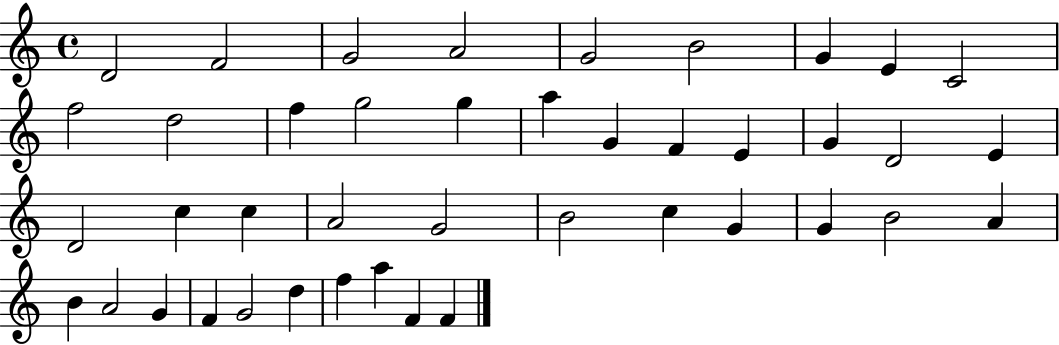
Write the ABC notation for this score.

X:1
T:
M:C
L:1/8
K:C
D4 F4 | G4 A4 | G4 B4 | G2 E2 C4 |
f4 d4 | f2 g4 g2 | a2 G2 F2 E2 | G2 D4 E2 |
D4 c2 c2 | A4 G4 | B4 c2 G2 | G2 B4 A2 |
B2 A4 G2 | F2 G4 d2 | f2 a2 F2 F2 |]